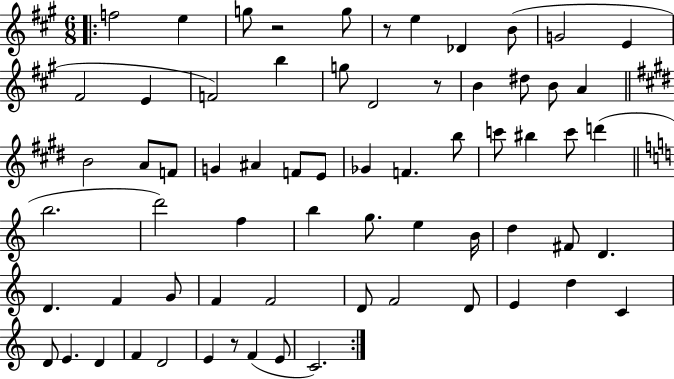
F5/h E5/q G5/e R/h G5/e R/e E5/q Db4/q B4/e G4/h E4/q F#4/h E4/q F4/h B5/q G5/e D4/h R/e B4/q D#5/e B4/e A4/q B4/h A4/e F4/e G4/q A#4/q F4/e E4/e Gb4/q F4/q. B5/e C6/e B#5/q C6/e D6/q B5/h. D6/h F5/q B5/q G5/e. E5/q B4/s D5/q F#4/e D4/q. D4/q. F4/q G4/e F4/q F4/h D4/e F4/h D4/e E4/q D5/q C4/q D4/e E4/q. D4/q F4/q D4/h E4/q R/e F4/q E4/e C4/h.